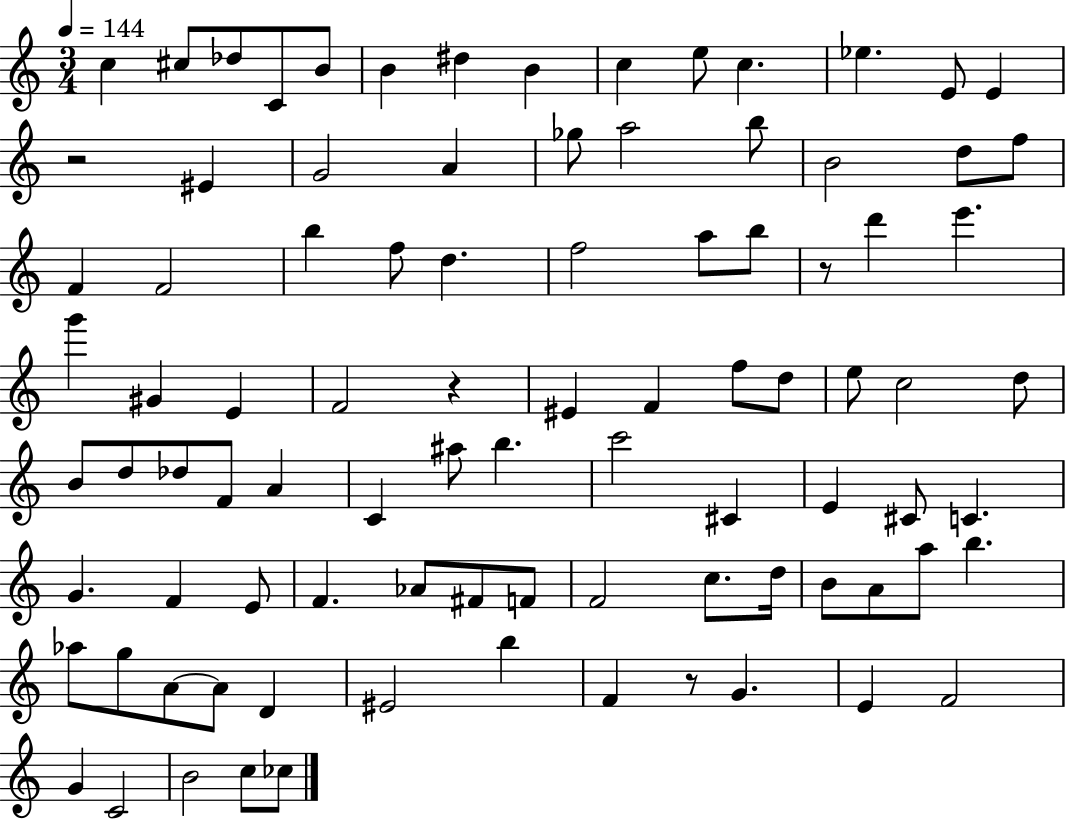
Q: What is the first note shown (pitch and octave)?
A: C5